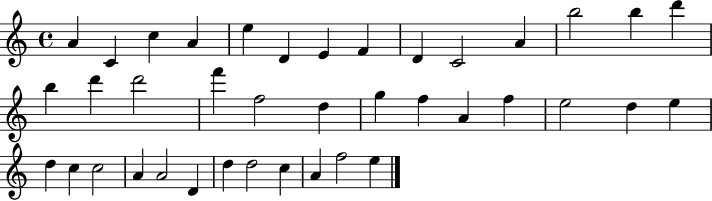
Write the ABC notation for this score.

X:1
T:
M:C
L:1/8
K:C
A2 C2 c2 A2 | e2 D2 E2 F2 | D2 C4 A2 | b4 b2 d'2 |
b2 d'2 d'4 | f'2 f4 d2 | g2 f2 A2 f2 | e4 d2 e2 |
d2 c2 c4 | A2 A4 D2 | d2 d4 c2 | A2 f4 e2 |]